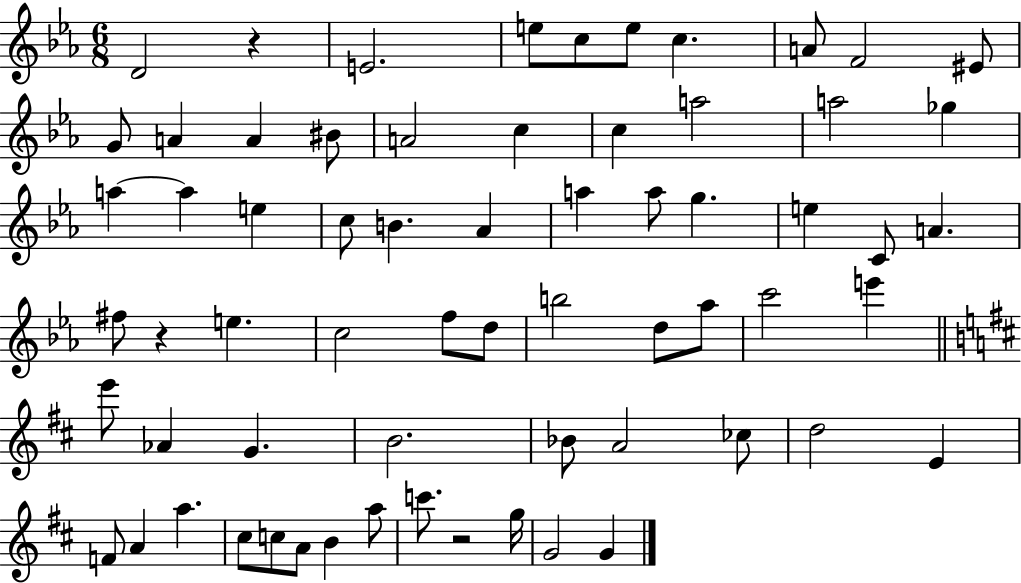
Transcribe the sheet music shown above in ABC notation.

X:1
T:
M:6/8
L:1/8
K:Eb
D4 z2 | =E6 | =e c =e c3 | =A F4 ^E |
G =A2 =A2 ^B | =A4 c2 | c2 =a4 | =a4 _g2 |
=a2- =a2 =e2 | c =B3 A2 | =a2 =a g3 | =e2 C =A3 |
^f z2 =e3 | c4 f d | =b4 d a | c'4 =e'2 ||
K:Bm
e' _A2 G3 | B6 | _B A4 _c | d4 E2 |
=F A2 a3 | c =c A B2 a | =c'3/2 z4 g/2 | G4 G2 |]